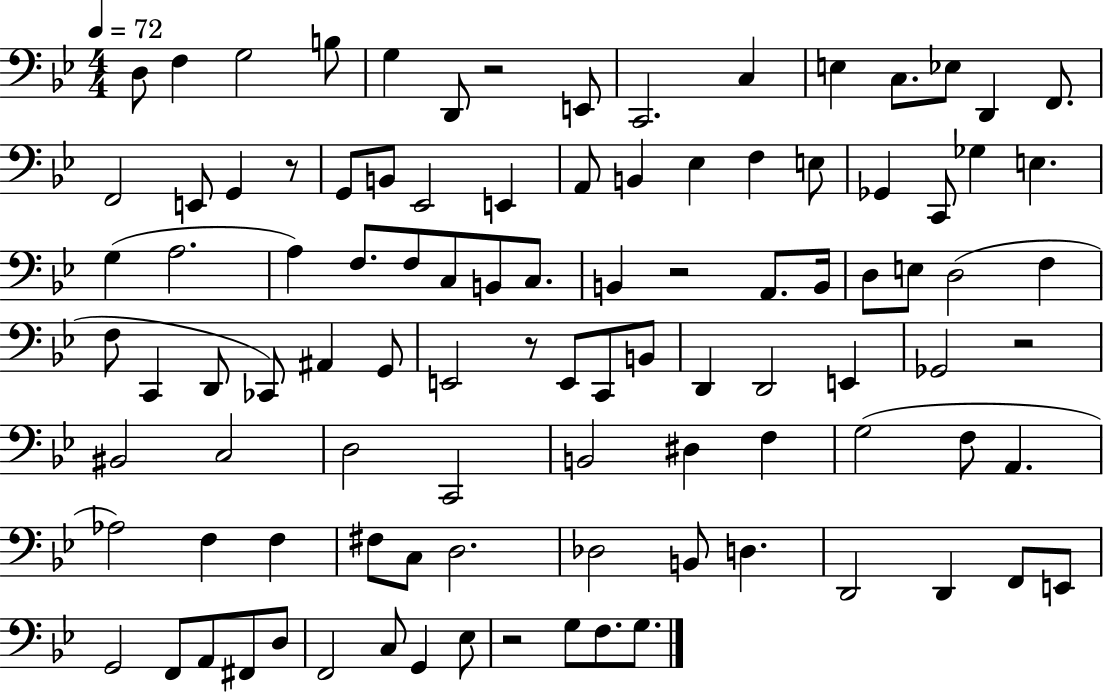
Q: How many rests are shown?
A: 6